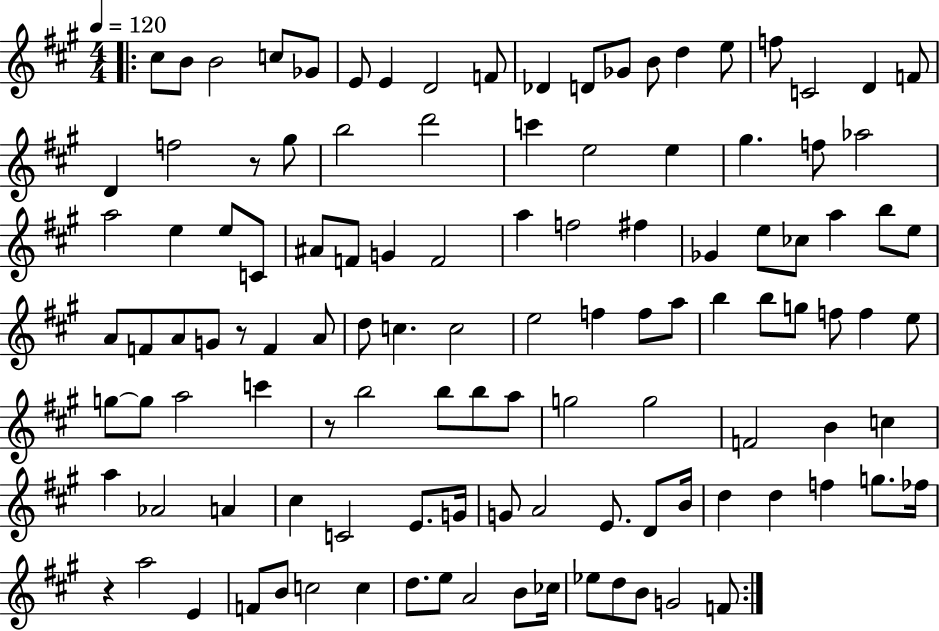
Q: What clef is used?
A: treble